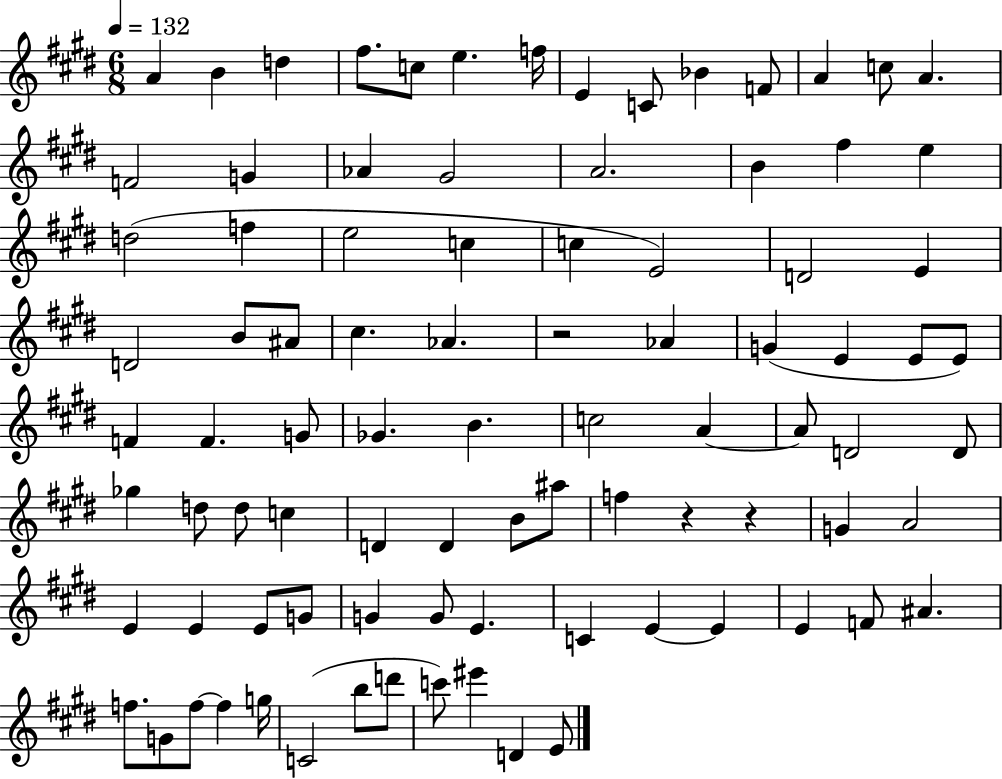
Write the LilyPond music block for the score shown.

{
  \clef treble
  \numericTimeSignature
  \time 6/8
  \key e \major
  \tempo 4 = 132
  a'4 b'4 d''4 | fis''8. c''8 e''4. f''16 | e'4 c'8 bes'4 f'8 | a'4 c''8 a'4. | \break f'2 g'4 | aes'4 gis'2 | a'2. | b'4 fis''4 e''4 | \break d''2( f''4 | e''2 c''4 | c''4 e'2) | d'2 e'4 | \break d'2 b'8 ais'8 | cis''4. aes'4. | r2 aes'4 | g'4( e'4 e'8 e'8) | \break f'4 f'4. g'8 | ges'4. b'4. | c''2 a'4~ | a'8 d'2 d'8 | \break ges''4 d''8 d''8 c''4 | d'4 d'4 b'8 ais''8 | f''4 r4 r4 | g'4 a'2 | \break e'4 e'4 e'8 g'8 | g'4 g'8 e'4. | c'4 e'4~ e'4 | e'4 f'8 ais'4. | \break f''8. g'8 f''8~ f''4 g''16 | c'2( b''8 d'''8 | c'''8) eis'''4 d'4 e'8 | \bar "|."
}